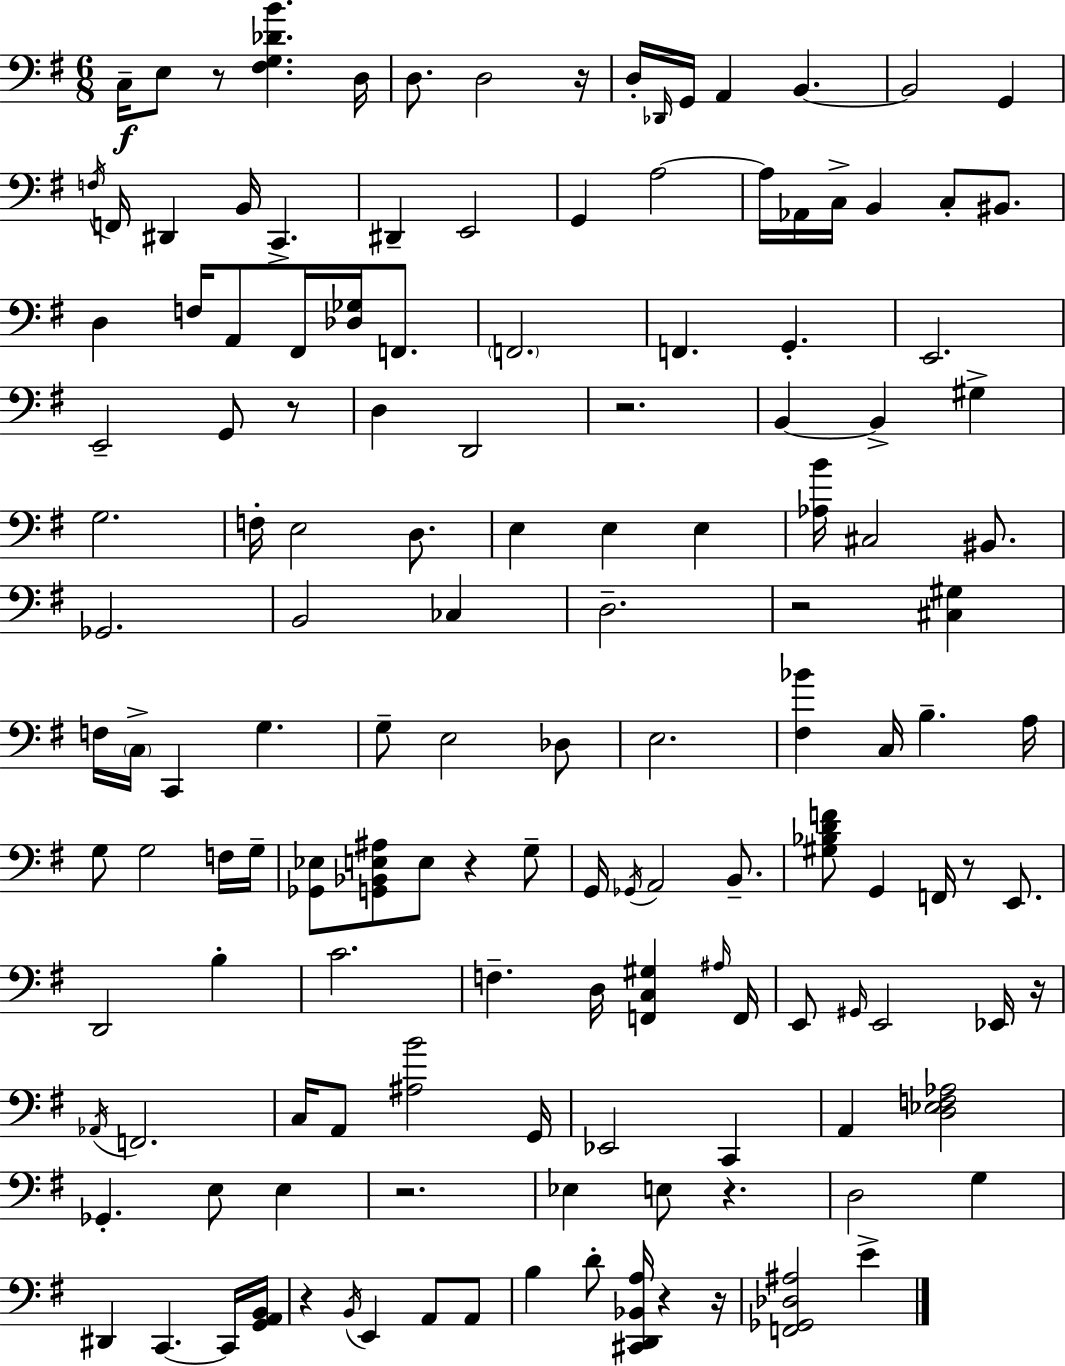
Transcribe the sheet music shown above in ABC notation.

X:1
T:
M:6/8
L:1/8
K:Em clef=bass
!f!!tenuto!C,/2 E, z [F,G,_DB]3 =D,/2 | D,3/2 D,4 z/2 | .D,/2 {_D,,/2} G,,/2 A,,2 B,,3- | B,,4 G,,2 |
{/=F,/2} =F,,/2 ^D,,2 B,,/2 !accent!C,,3 | !tenuto!^D,,2 E,,4 | G,,2 A,4- | A,/2 _A,,/2 !accent!C,/2 B,,2 .C, ^B,,3/2 |
D,2 =F,/2 A,, ^F,,/2 [_D,_G,]/2 =F,,3/2 | =F,,6 | =F,,3 .G,,3 | E,,6 |
!tenuto!E,,4 G,, z | D,2 D,,4 | z6 | B,,2- !accent!B,,2 !accent!^G,2 |
G,6 | .=F,/2 E,4 D,3/2 | E,2 E,2 E,2 | [_A,B]/2 ^C,4 ^B,,3/2 |
_G,,6 | B,,4 _C,2 | !tenuto!D,6 | z4 [^C,^G,]2 |
=F,/2 !accent!C,/2 C,,2 G,3 | !tenuto!G, E,4 _D, | E,6 | [F,_B]2 C,/2 !tenuto!=B,3 A,/2 |
G, G,4 =F,/2 !tenuto!G,/2 | [_G,,_E,] [=G,,_B,,=E,^A,] =E, z2 !tenuto!=G, | G,,/2 {/_G,,/2} A,,4 !tenuto!B,,3/2 | [^G,_B,D=F] =G,,2 =F,,/2 z E,,3/2 |
D,,4 .B,2 | C6 | !tenuto!=F,3 D,/2 [=F,,C,^G,]2 {^A,/2} =F,,/2 | E,, {^G,,/2} E,,4 _E,,/2 z/2 |
{/_A,,/2} =F,,6 | C,/2 A,, [^A,B]4 G,,/2 | _E,,4 C,,2 | A,,2 [D,_E,=F,_A,]4 |
._G,,3 E, E,2 | z6 | _E,2 =E, z3 | D,4 G,2 |
^D,,2 C,,3- C,,/2 [G,,A,,B,,]/2 | z2 {/B,,/2} E,,2 A,, A,, | B,2 .D [^C,,D,,_B,,A,]/2 z2 z/2 | [=F,,_G,,_D,^A,]4 !accent!E2 |]